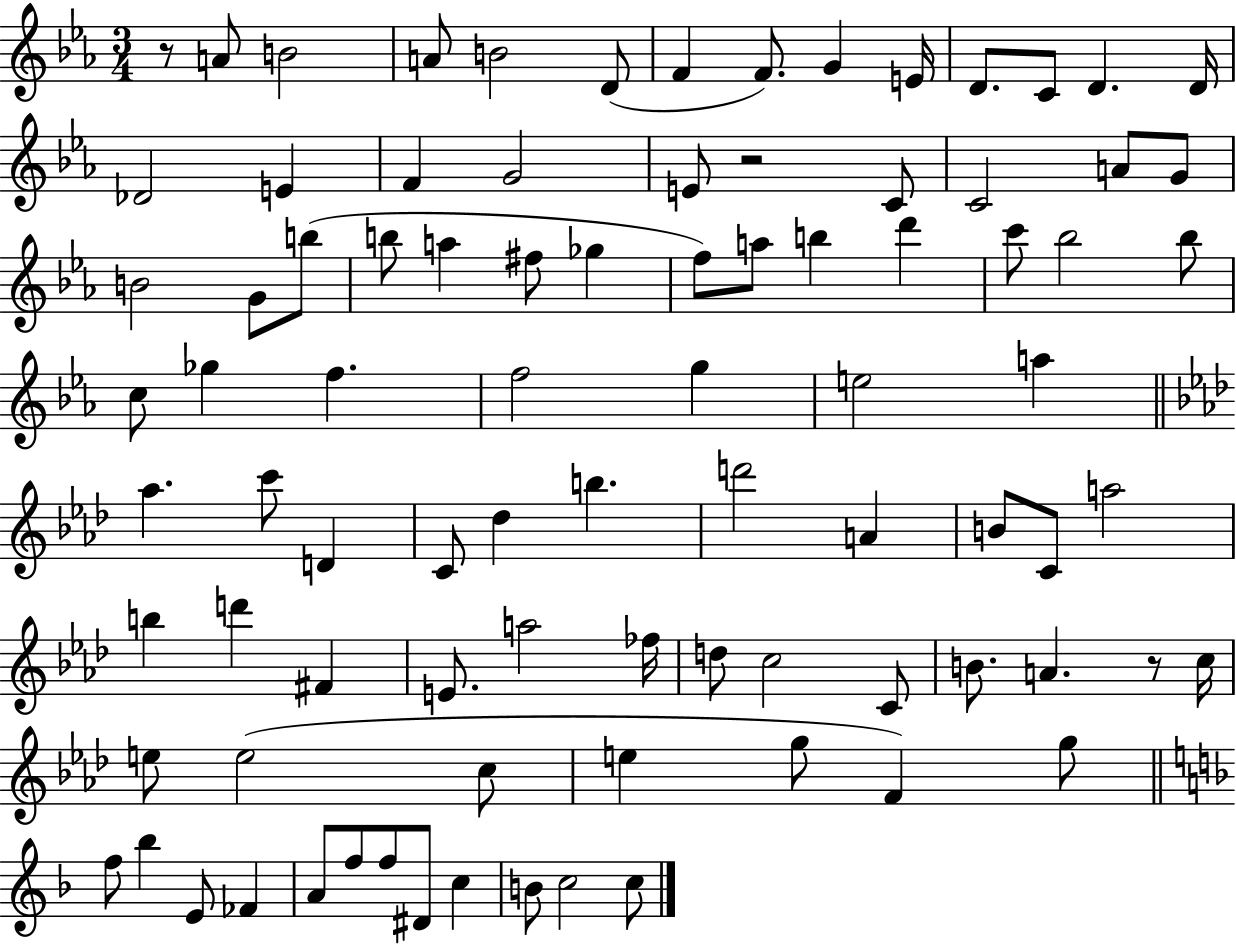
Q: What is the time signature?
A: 3/4